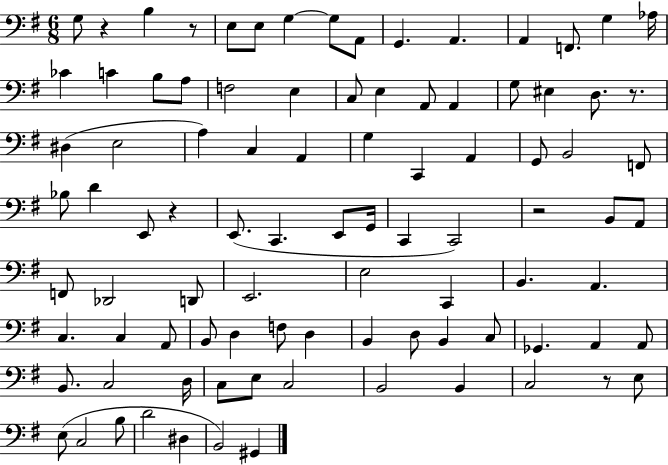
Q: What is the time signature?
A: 6/8